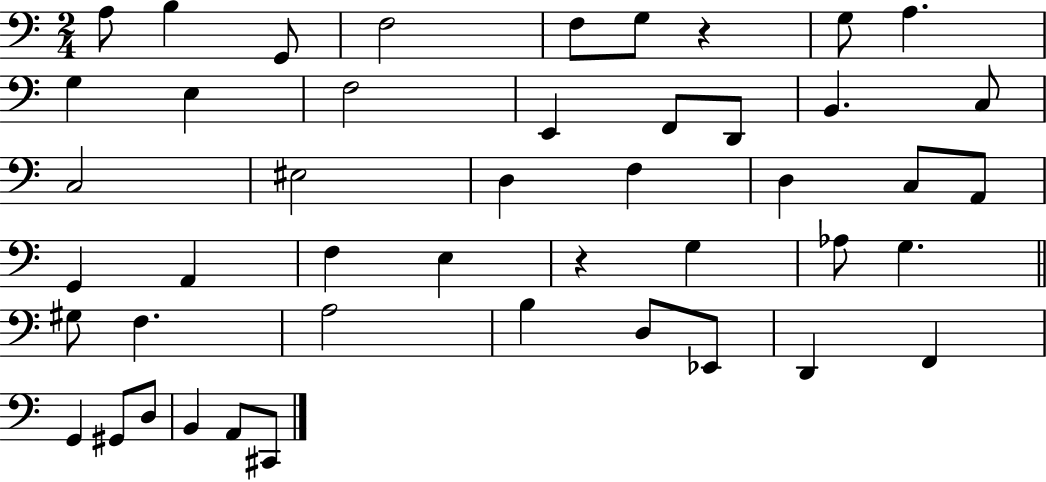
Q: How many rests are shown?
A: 2